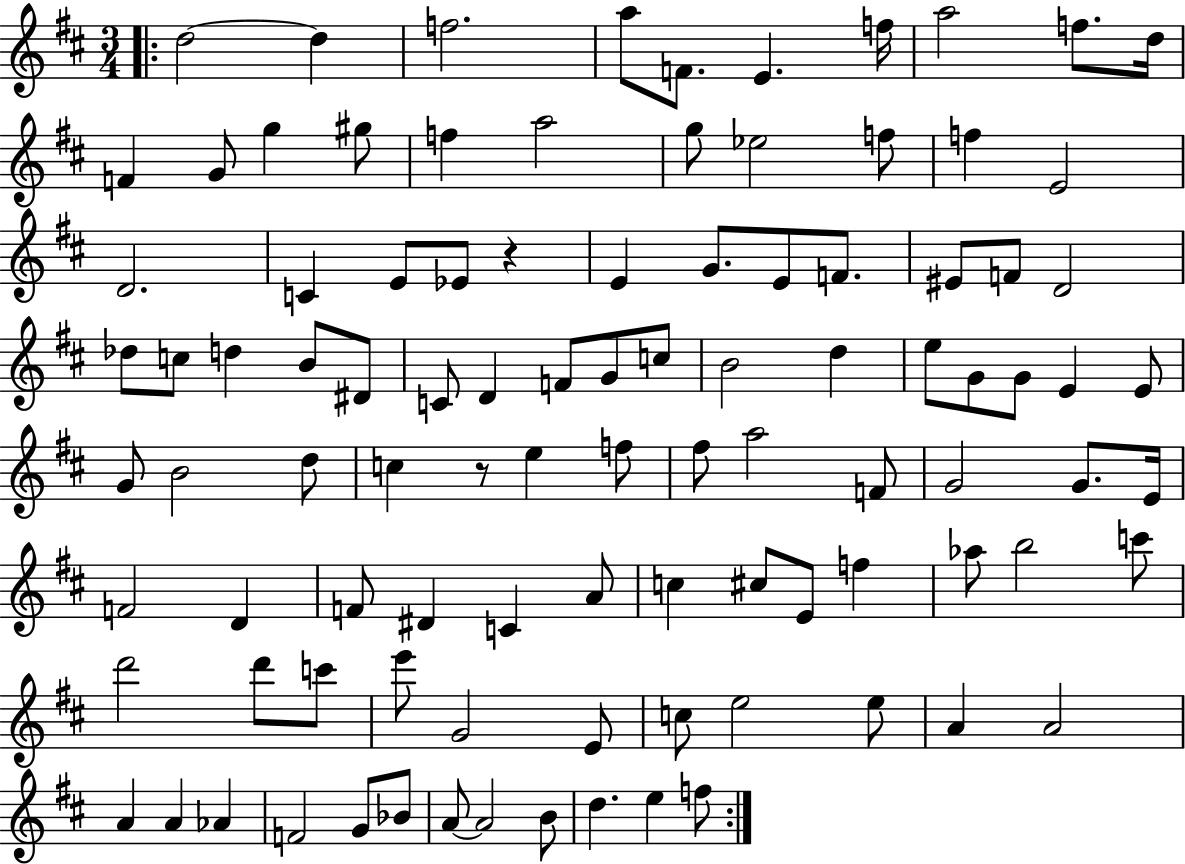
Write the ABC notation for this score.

X:1
T:
M:3/4
L:1/8
K:D
|: d4- d2 | =f6 | a =F3/2 E3 =f/2 | a4 =f3/2 d/2 |
=F2 G g2 ^g | =f2 a4 | g _e4 =f | =f2 E4 |
D6 | =C2 E _E z2 | E2 G3/2 E =F3/2 | ^E =F D4 |
_d =c =d2 B ^D | =C D2 =F G =c | B4 d2 | e G G E2 E |
G B4 d | =c2 z e2 =f | f a4 =F | G4 G3/2 E/2 |
=F4 D2 | =F ^D2 =C2 A | =c2 ^c E =f2 | _a b4 =c' |
d'4 d' =c' | e' G4 E | =c e4 e | A2 A4 |
A2 A2 _A2 | =F4 G _B | A- A4 B | d3 e2 =f :|